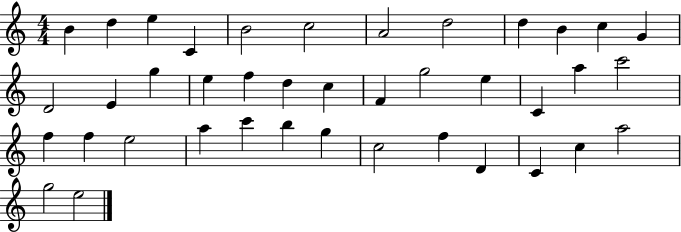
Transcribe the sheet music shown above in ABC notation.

X:1
T:
M:4/4
L:1/8
K:C
B2 d2 e2 C2 | B4 c4 | A4 d4 | d2 B2 c2 G2 |
D4 E2 g2 | e2 f2 d2 c2 | F2 g4 e2 | C2 a2 c'4 |
f2 f2 e4 | a2 c'2 b2 g2 | c4 f2 D2 | C2 c2 a4 |
g4 e4 |]